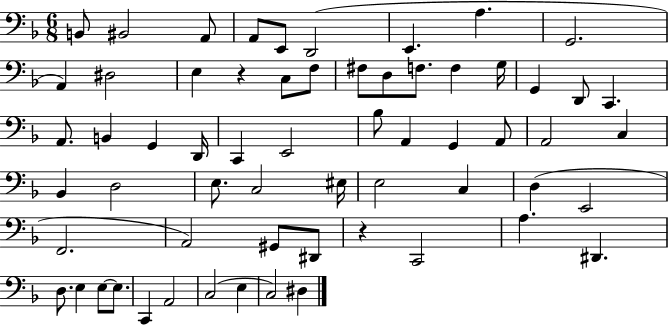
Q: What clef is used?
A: bass